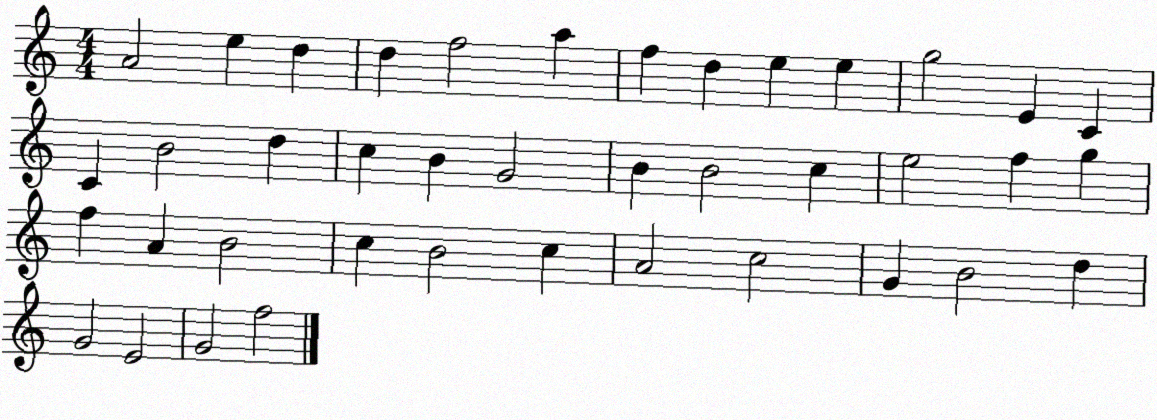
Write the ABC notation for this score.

X:1
T:
M:4/4
L:1/8
K:C
A4 e2 d2 | d2 f4 a2 | f2 d2 e2 e2 | g4 E2 C2 |
C2 B4 d2 | c2 B2 G4 | B2 B4 c2 | e4 f2 g2 |
f2 A2 B4 | c2 B4 c2 | A4 c4 | G2 B4 d2 |
G4 E4 | G4 f4 |]